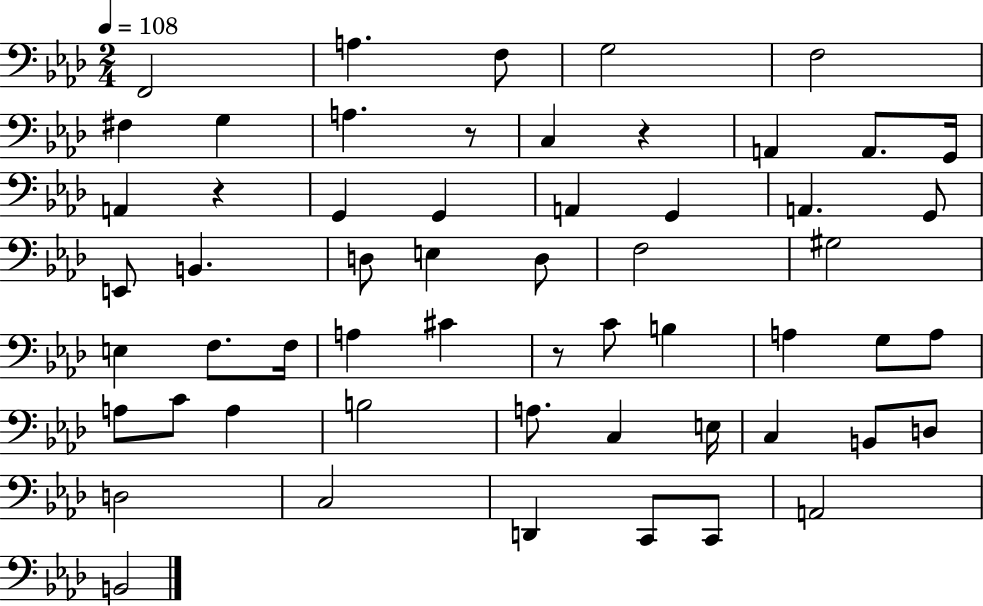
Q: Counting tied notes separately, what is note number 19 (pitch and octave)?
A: G2